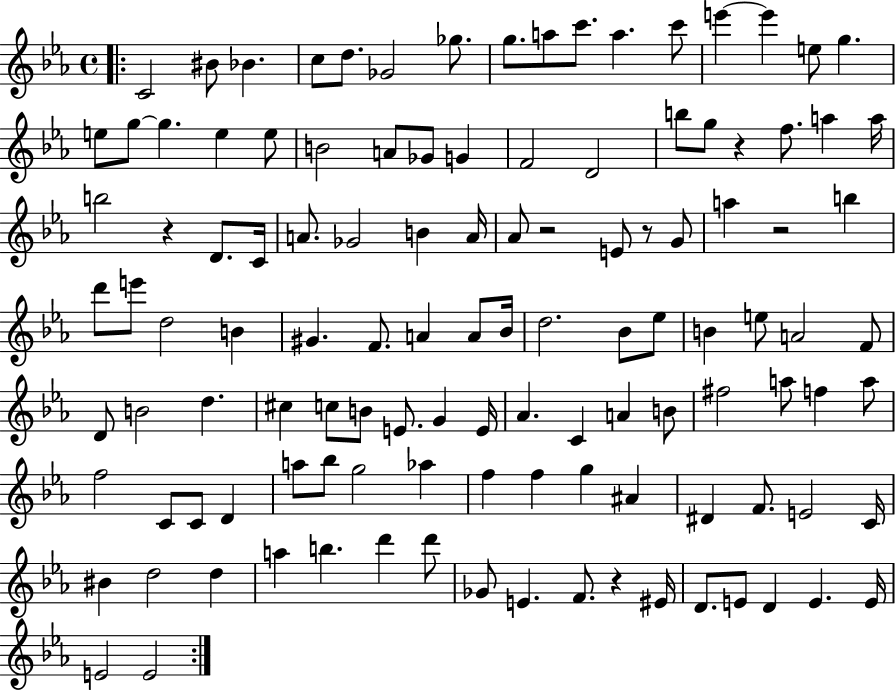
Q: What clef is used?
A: treble